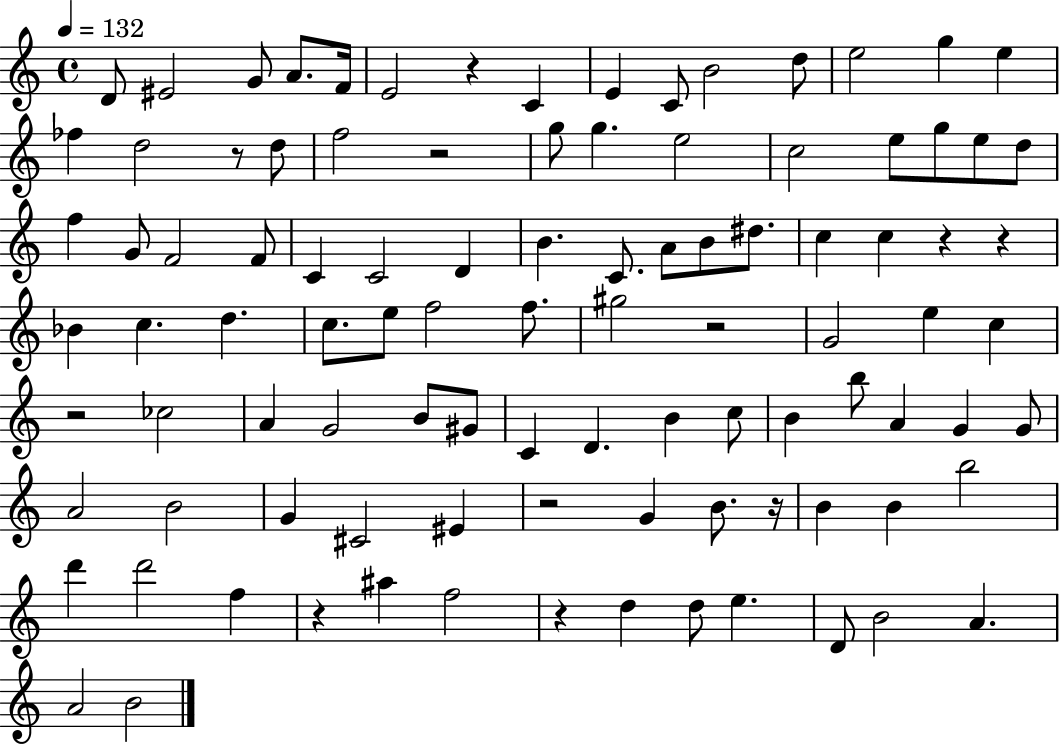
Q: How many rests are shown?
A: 11